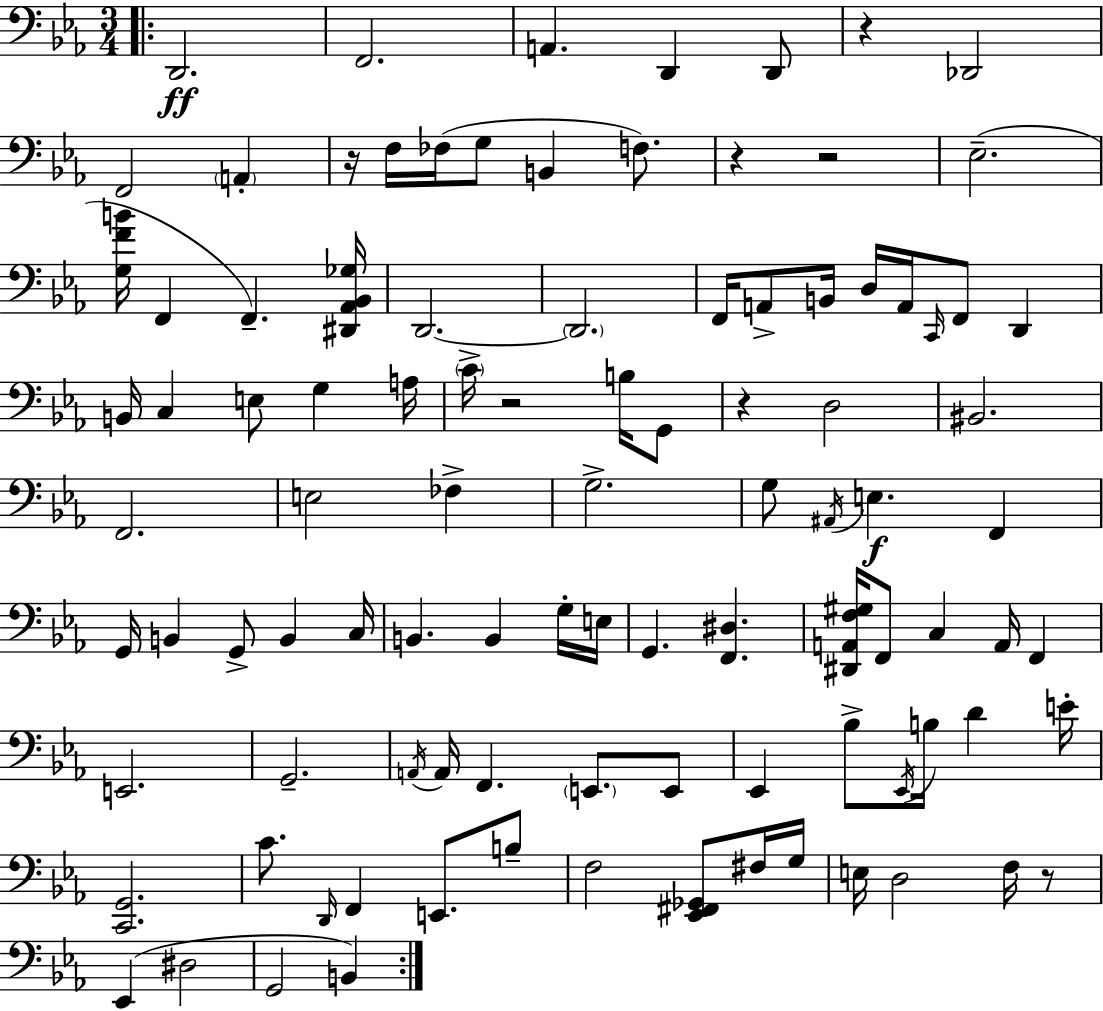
{
  \clef bass
  \numericTimeSignature
  \time 3/4
  \key c \minor
  \repeat volta 2 { \bar ".|:" d,2.\ff | f,2. | a,4. d,4 d,8 | r4 des,2 | \break f,2 \parenthesize a,4-. | r16 f16 fes16( g8 b,4 f8.) | r4 r2 | ees2.--( | \break <g f' b'>16 f,4 f,4.--) <dis, aes, bes, ges>16 | d,2.~ | \parenthesize d,2. | f,16 a,8-> b,16 d16 a,16 \grace { c,16 } f,8 d,4 | \break b,16 c4 e8 g4 a16 | \parenthesize c'16-> r2 b16 g,8 | r4 d2 | bis,2. | \break f,2. | e2 fes4-> | g2.-> | g8 \acciaccatura { ais,16 }\f e4. f,4 | \break g,16 b,4 g,8-> b,4 c16 | b,4. b,4 g16-. e16 | g,4. <f, dis>4. | <dis, a, f gis>16 f,8 c4 a,16 f,4 | \break e,2. | g,2.-- | \acciaccatura { a,16 } a,16 f,4. \parenthesize e,8. e,8 | ees,4 bes8-> \acciaccatura { ees,16 } b16 d'4 e'16-. | \break <c, g,>2. | c'8. \grace { d,16 } f,4 e,8. b8-- | f2 <ees, fis, ges,>8 fis16 g16 | e16 d2 f16 r8 | \break ees,4( dis2 | g,2 b,4) | }
}